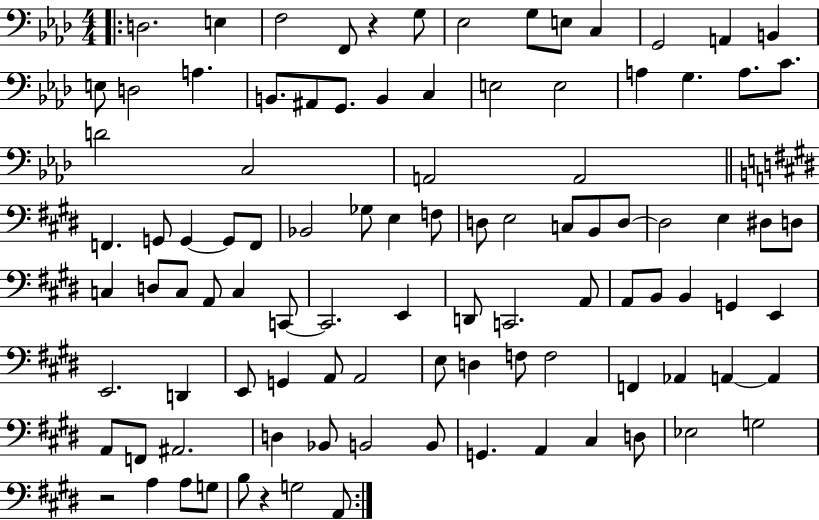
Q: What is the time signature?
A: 4/4